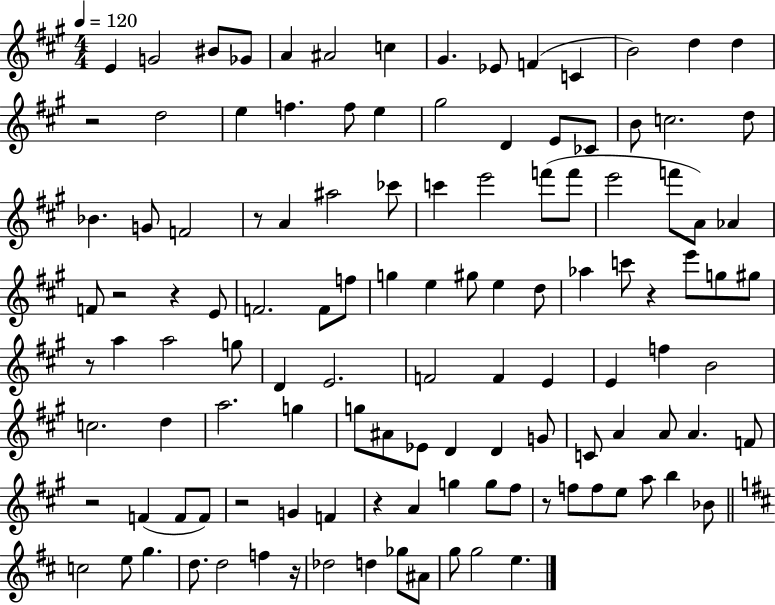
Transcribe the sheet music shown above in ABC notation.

X:1
T:
M:4/4
L:1/8
Q:1/4=120
K:A
E2 =G4 ^B _G | A2 ^A4 =c2 | G3 _E (=F2 =C2 | B4) d2 d2 |
z4 d4 | e2 =f3 =f e2 | g4 D2 E _C | B =c6 d |
_B3 =G =F4 | z A2 ^a4 _c' | =c'2 e'4 (=f' =f' | e'4 =f' A) _A2 |
=F z4 z2 E | =F6 =F =f | =g2 e2 ^g e2 d | _a2 =c' z2 e' =g ^g |
z a2 a4 =g | D2 E6 | =F4 =F2 E2 | E2 =f2 B4 |
=c6 d2 | a6 =g2 | =g ^A _E D2 D2 =G | =C A2 A A3 =F |
z4 (=F2 =F =F) | z4 =G2 =F2 | z2 A2 =g2 =g f | z =f =f e a b2 _B ||
K:Bm
=c4 e g3 | d3/2 d4 =f2 z/2 | _d4 =d2 _g ^A | g g4 e3 |]